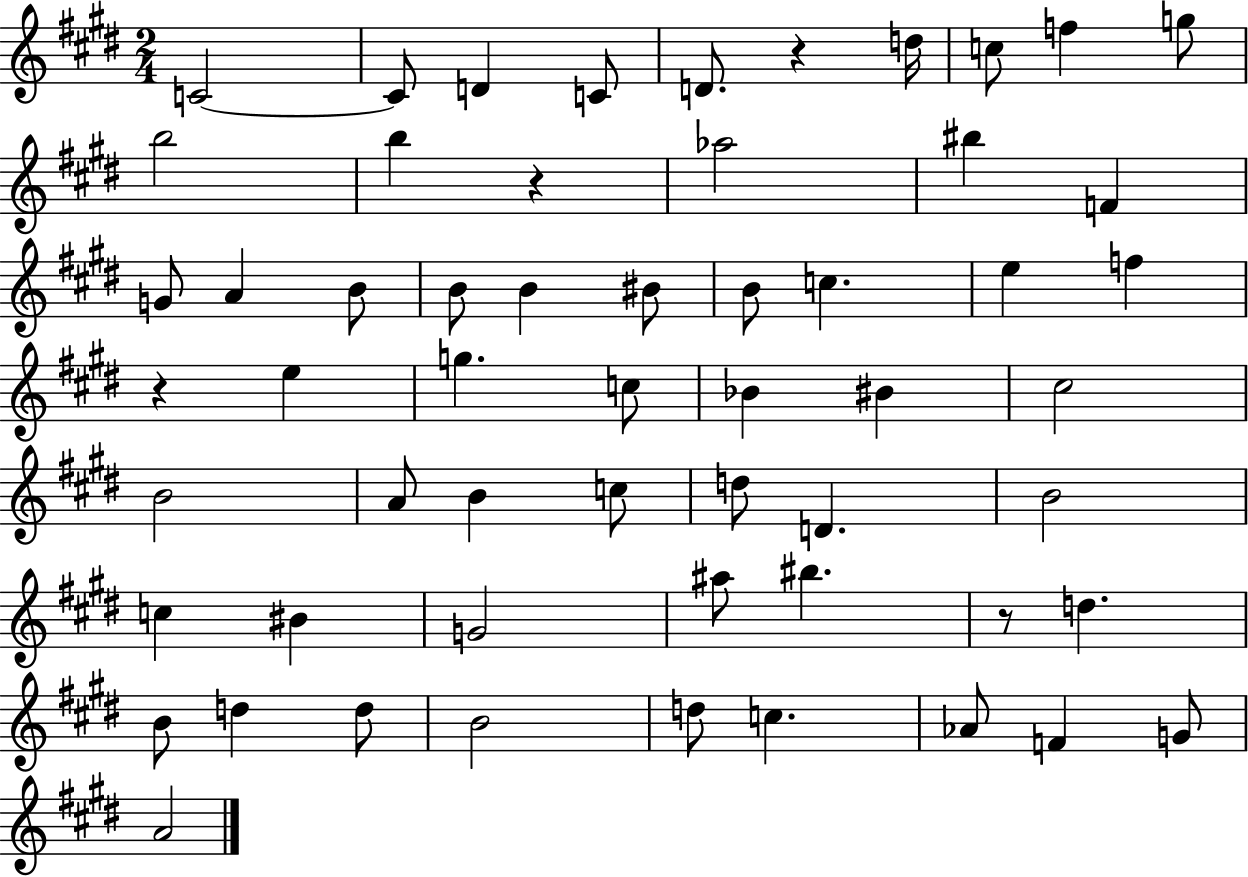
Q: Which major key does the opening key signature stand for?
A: E major